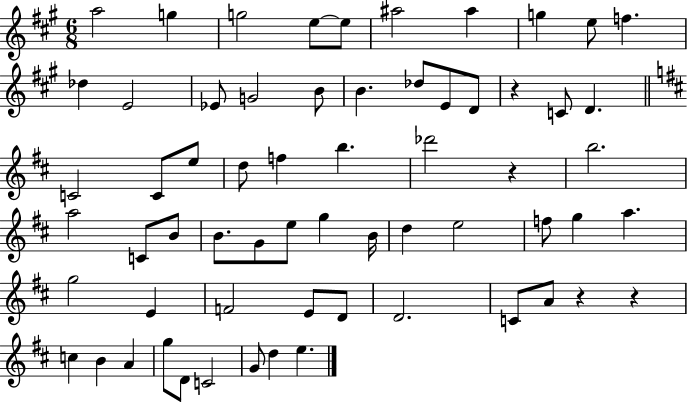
X:1
T:
M:6/8
L:1/8
K:A
a4 =g2 | =g4 e- e | ^a4 ^a2 | =g2 e =f3 |
_d2 E4 | _E =G4 B | B3 _d E =D | z2 =C D3 ||
K:D
=C4 =C e | d =f2 b3 | _d'4 z2 | b6 |
a4 =C B | B3/2 G e g2 B/2 | d2 e4 | =f g2 a3 |
g4 E2 | =F4 E D | D6 | =C A z2 z2 |
=c2 B2 A2 | g D =C4 | G d2 e3 |]